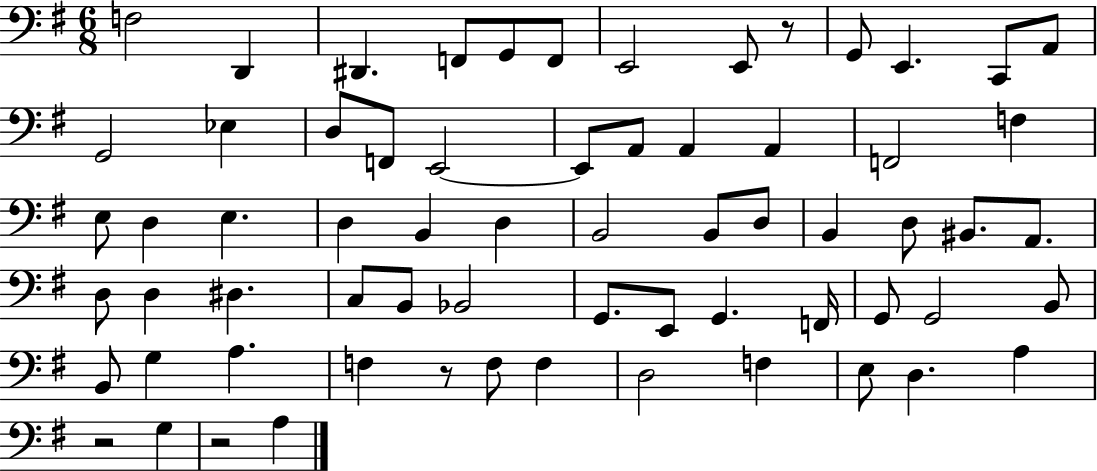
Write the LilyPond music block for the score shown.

{
  \clef bass
  \numericTimeSignature
  \time 6/8
  \key g \major
  f2 d,4 | dis,4. f,8 g,8 f,8 | e,2 e,8 r8 | g,8 e,4. c,8 a,8 | \break g,2 ees4 | d8 f,8 e,2~ | e,8 a,8 a,4 a,4 | f,2 f4 | \break e8 d4 e4. | d4 b,4 d4 | b,2 b,8 d8 | b,4 d8 bis,8. a,8. | \break d8 d4 dis4. | c8 b,8 bes,2 | g,8. e,8 g,4. f,16 | g,8 g,2 b,8 | \break b,8 g4 a4. | f4 r8 f8 f4 | d2 f4 | e8 d4. a4 | \break r2 g4 | r2 a4 | \bar "|."
}